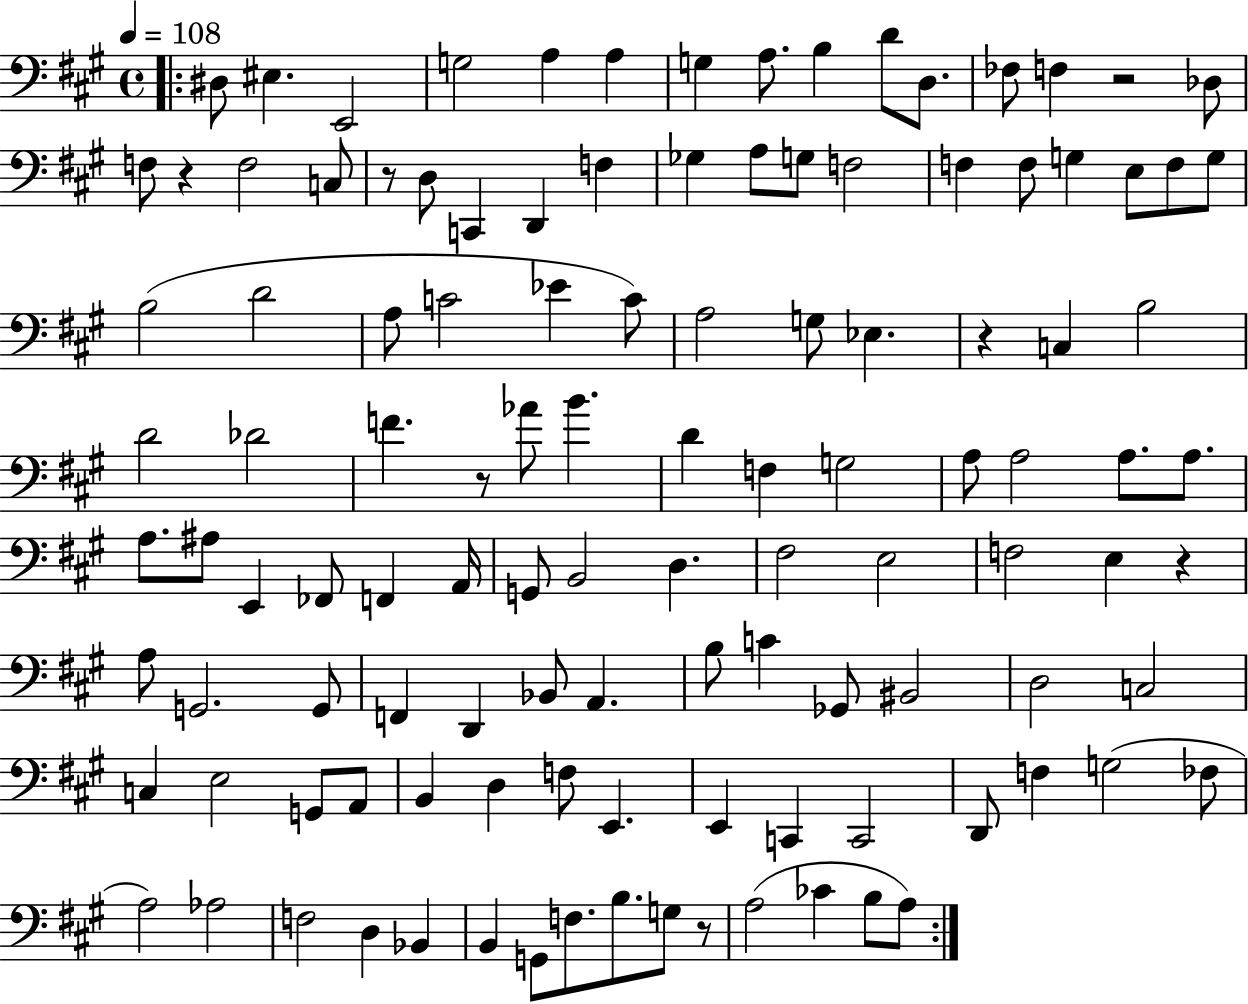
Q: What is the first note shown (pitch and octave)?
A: D#3